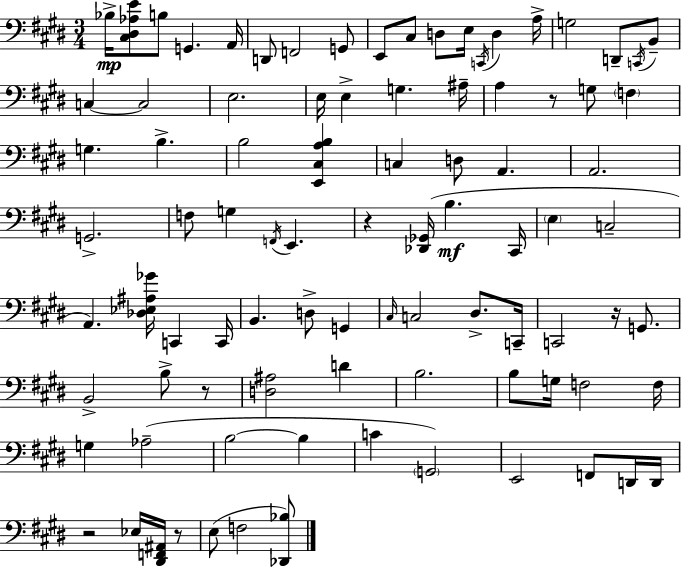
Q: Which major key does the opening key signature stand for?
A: E major